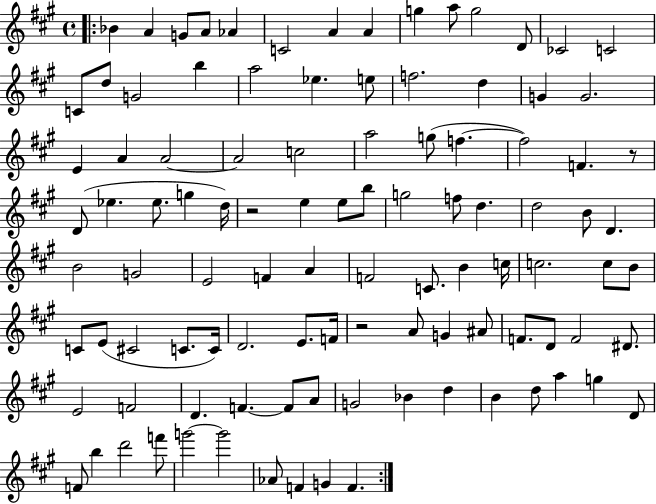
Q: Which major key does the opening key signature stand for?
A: A major